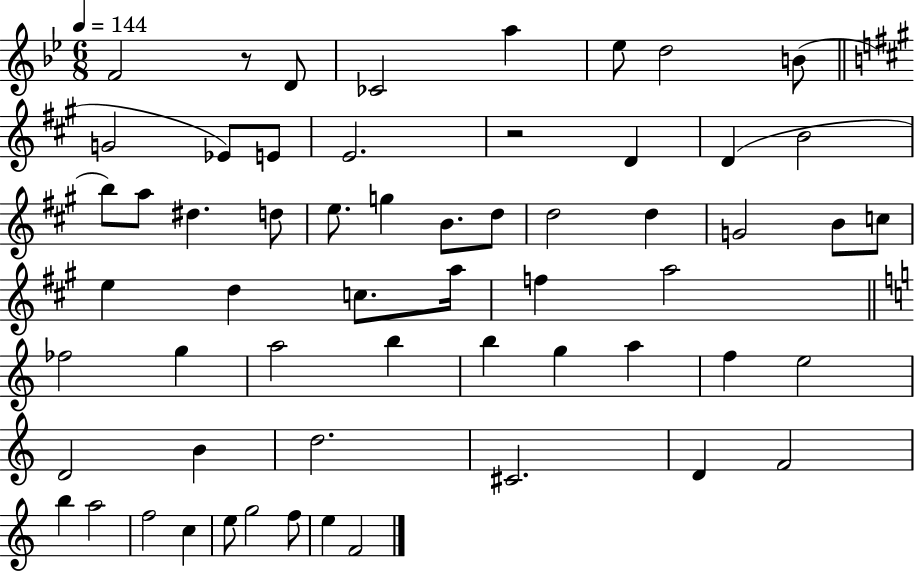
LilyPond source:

{
  \clef treble
  \numericTimeSignature
  \time 6/8
  \key bes \major
  \tempo 4 = 144
  f'2 r8 d'8 | ces'2 a''4 | ees''8 d''2 b'8( | \bar "||" \break \key a \major g'2 ees'8) e'8 | e'2. | r2 d'4 | d'4( b'2 | \break b''8) a''8 dis''4. d''8 | e''8. g''4 b'8. d''8 | d''2 d''4 | g'2 b'8 c''8 | \break e''4 d''4 c''8. a''16 | f''4 a''2 | \bar "||" \break \key c \major fes''2 g''4 | a''2 b''4 | b''4 g''4 a''4 | f''4 e''2 | \break d'2 b'4 | d''2. | cis'2. | d'4 f'2 | \break b''4 a''2 | f''2 c''4 | e''8 g''2 f''8 | e''4 f'2 | \break \bar "|."
}